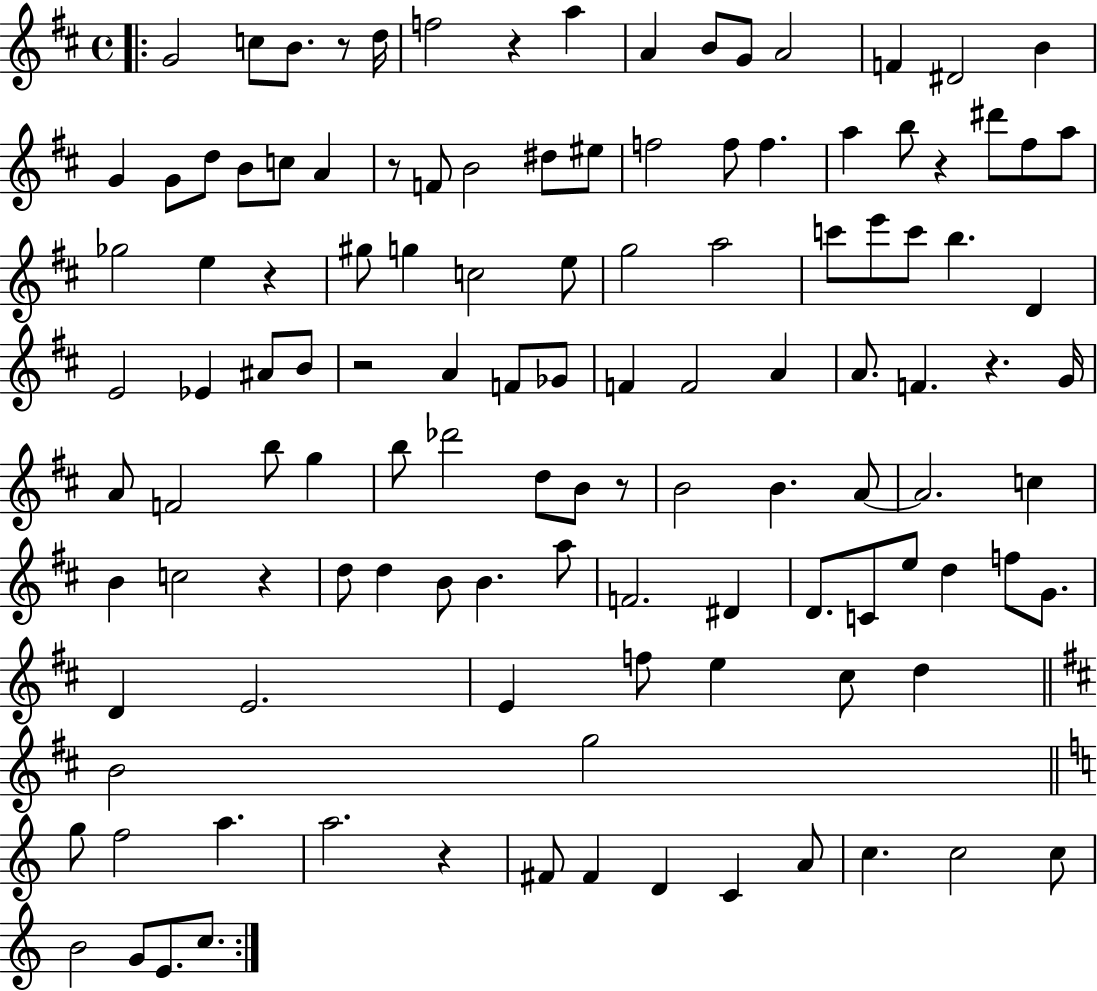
{
  \clef treble
  \time 4/4
  \defaultTimeSignature
  \key d \major
  \repeat volta 2 { \bar ".|:" g'2 c''8 b'8. r8 d''16 | f''2 r4 a''4 | a'4 b'8 g'8 a'2 | f'4 dis'2 b'4 | \break g'4 g'8 d''8 b'8 c''8 a'4 | r8 f'8 b'2 dis''8 eis''8 | f''2 f''8 f''4. | a''4 b''8 r4 dis'''8 fis''8 a''8 | \break ges''2 e''4 r4 | gis''8 g''4 c''2 e''8 | g''2 a''2 | c'''8 e'''8 c'''8 b''4. d'4 | \break e'2 ees'4 ais'8 b'8 | r2 a'4 f'8 ges'8 | f'4 f'2 a'4 | a'8. f'4. r4. g'16 | \break a'8 f'2 b''8 g''4 | b''8 des'''2 d''8 b'8 r8 | b'2 b'4. a'8~ | a'2. c''4 | \break b'4 c''2 r4 | d''8 d''4 b'8 b'4. a''8 | f'2. dis'4 | d'8. c'8 e''8 d''4 f''8 g'8. | \break d'4 e'2. | e'4 f''8 e''4 cis''8 d''4 | \bar "||" \break \key b \minor b'2 g''2 | \bar "||" \break \key a \minor g''8 f''2 a''4. | a''2. r4 | fis'8 fis'4 d'4 c'4 a'8 | c''4. c''2 c''8 | \break b'2 g'8 e'8. c''8. | }
}